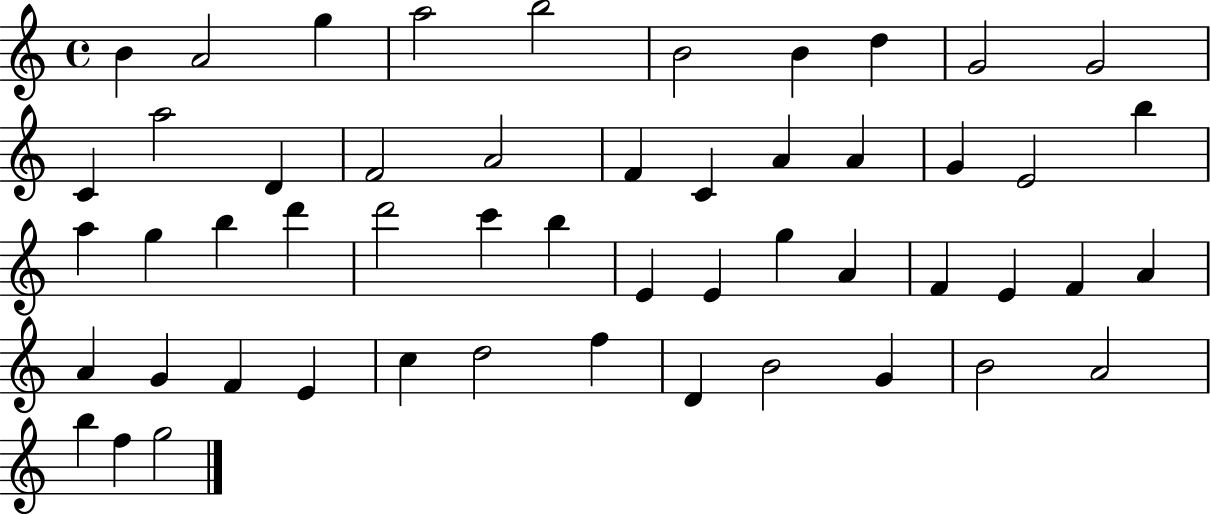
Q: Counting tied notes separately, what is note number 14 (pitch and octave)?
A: F4